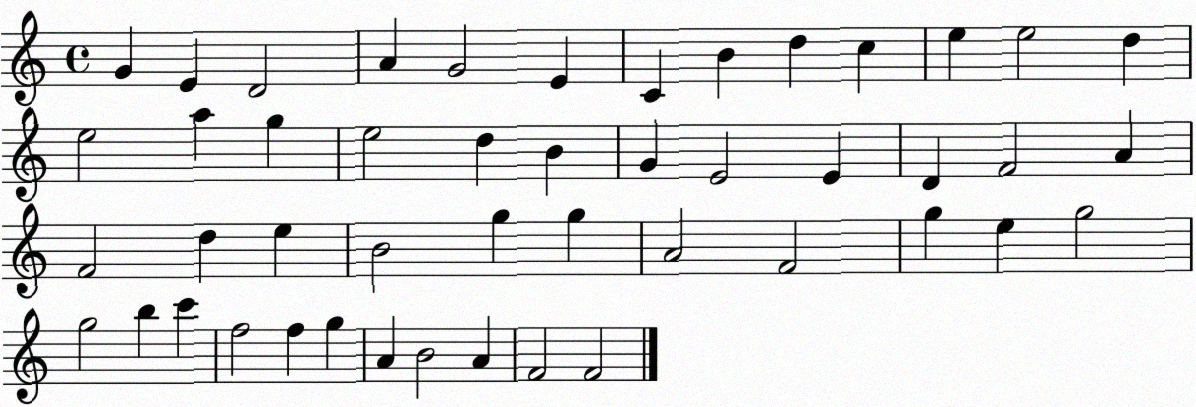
X:1
T:
M:C
L:1/8
K:C
G2 E2 D4 | A2 G4 E2 | C2 B2 d2 c2 | e2 e4 d2 |
e4 a2 g2 | e4 d2 B2 | G2 E4 E2 | D2 F4 A2 |
F4 d2 e2 | B4 g2 g2 | A4 F4 | g2 e2 g4 |
g4 b2 c'2 | f4 f2 g2 | A2 B4 A2 | F4 F4 |]